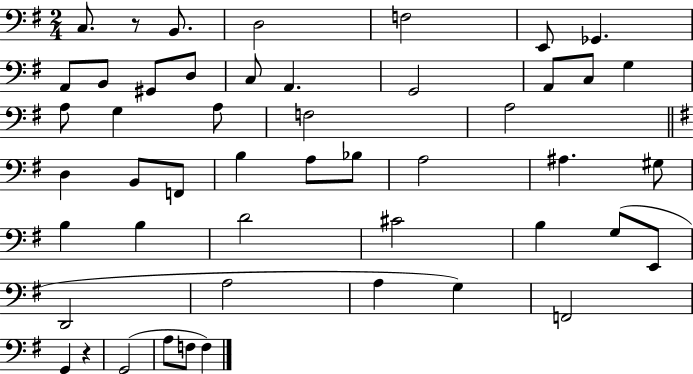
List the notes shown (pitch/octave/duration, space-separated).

C3/e. R/e B2/e. D3/h F3/h E2/e Gb2/q. A2/e B2/e G#2/e D3/e C3/e A2/q. G2/h A2/e C3/e G3/q A3/e G3/q A3/e F3/h A3/h D3/q B2/e F2/e B3/q A3/e Bb3/e A3/h A#3/q. G#3/e B3/q B3/q D4/h C#4/h B3/q G3/e E2/e D2/h A3/h A3/q G3/q F2/h G2/q R/q G2/h A3/e F3/e F3/q